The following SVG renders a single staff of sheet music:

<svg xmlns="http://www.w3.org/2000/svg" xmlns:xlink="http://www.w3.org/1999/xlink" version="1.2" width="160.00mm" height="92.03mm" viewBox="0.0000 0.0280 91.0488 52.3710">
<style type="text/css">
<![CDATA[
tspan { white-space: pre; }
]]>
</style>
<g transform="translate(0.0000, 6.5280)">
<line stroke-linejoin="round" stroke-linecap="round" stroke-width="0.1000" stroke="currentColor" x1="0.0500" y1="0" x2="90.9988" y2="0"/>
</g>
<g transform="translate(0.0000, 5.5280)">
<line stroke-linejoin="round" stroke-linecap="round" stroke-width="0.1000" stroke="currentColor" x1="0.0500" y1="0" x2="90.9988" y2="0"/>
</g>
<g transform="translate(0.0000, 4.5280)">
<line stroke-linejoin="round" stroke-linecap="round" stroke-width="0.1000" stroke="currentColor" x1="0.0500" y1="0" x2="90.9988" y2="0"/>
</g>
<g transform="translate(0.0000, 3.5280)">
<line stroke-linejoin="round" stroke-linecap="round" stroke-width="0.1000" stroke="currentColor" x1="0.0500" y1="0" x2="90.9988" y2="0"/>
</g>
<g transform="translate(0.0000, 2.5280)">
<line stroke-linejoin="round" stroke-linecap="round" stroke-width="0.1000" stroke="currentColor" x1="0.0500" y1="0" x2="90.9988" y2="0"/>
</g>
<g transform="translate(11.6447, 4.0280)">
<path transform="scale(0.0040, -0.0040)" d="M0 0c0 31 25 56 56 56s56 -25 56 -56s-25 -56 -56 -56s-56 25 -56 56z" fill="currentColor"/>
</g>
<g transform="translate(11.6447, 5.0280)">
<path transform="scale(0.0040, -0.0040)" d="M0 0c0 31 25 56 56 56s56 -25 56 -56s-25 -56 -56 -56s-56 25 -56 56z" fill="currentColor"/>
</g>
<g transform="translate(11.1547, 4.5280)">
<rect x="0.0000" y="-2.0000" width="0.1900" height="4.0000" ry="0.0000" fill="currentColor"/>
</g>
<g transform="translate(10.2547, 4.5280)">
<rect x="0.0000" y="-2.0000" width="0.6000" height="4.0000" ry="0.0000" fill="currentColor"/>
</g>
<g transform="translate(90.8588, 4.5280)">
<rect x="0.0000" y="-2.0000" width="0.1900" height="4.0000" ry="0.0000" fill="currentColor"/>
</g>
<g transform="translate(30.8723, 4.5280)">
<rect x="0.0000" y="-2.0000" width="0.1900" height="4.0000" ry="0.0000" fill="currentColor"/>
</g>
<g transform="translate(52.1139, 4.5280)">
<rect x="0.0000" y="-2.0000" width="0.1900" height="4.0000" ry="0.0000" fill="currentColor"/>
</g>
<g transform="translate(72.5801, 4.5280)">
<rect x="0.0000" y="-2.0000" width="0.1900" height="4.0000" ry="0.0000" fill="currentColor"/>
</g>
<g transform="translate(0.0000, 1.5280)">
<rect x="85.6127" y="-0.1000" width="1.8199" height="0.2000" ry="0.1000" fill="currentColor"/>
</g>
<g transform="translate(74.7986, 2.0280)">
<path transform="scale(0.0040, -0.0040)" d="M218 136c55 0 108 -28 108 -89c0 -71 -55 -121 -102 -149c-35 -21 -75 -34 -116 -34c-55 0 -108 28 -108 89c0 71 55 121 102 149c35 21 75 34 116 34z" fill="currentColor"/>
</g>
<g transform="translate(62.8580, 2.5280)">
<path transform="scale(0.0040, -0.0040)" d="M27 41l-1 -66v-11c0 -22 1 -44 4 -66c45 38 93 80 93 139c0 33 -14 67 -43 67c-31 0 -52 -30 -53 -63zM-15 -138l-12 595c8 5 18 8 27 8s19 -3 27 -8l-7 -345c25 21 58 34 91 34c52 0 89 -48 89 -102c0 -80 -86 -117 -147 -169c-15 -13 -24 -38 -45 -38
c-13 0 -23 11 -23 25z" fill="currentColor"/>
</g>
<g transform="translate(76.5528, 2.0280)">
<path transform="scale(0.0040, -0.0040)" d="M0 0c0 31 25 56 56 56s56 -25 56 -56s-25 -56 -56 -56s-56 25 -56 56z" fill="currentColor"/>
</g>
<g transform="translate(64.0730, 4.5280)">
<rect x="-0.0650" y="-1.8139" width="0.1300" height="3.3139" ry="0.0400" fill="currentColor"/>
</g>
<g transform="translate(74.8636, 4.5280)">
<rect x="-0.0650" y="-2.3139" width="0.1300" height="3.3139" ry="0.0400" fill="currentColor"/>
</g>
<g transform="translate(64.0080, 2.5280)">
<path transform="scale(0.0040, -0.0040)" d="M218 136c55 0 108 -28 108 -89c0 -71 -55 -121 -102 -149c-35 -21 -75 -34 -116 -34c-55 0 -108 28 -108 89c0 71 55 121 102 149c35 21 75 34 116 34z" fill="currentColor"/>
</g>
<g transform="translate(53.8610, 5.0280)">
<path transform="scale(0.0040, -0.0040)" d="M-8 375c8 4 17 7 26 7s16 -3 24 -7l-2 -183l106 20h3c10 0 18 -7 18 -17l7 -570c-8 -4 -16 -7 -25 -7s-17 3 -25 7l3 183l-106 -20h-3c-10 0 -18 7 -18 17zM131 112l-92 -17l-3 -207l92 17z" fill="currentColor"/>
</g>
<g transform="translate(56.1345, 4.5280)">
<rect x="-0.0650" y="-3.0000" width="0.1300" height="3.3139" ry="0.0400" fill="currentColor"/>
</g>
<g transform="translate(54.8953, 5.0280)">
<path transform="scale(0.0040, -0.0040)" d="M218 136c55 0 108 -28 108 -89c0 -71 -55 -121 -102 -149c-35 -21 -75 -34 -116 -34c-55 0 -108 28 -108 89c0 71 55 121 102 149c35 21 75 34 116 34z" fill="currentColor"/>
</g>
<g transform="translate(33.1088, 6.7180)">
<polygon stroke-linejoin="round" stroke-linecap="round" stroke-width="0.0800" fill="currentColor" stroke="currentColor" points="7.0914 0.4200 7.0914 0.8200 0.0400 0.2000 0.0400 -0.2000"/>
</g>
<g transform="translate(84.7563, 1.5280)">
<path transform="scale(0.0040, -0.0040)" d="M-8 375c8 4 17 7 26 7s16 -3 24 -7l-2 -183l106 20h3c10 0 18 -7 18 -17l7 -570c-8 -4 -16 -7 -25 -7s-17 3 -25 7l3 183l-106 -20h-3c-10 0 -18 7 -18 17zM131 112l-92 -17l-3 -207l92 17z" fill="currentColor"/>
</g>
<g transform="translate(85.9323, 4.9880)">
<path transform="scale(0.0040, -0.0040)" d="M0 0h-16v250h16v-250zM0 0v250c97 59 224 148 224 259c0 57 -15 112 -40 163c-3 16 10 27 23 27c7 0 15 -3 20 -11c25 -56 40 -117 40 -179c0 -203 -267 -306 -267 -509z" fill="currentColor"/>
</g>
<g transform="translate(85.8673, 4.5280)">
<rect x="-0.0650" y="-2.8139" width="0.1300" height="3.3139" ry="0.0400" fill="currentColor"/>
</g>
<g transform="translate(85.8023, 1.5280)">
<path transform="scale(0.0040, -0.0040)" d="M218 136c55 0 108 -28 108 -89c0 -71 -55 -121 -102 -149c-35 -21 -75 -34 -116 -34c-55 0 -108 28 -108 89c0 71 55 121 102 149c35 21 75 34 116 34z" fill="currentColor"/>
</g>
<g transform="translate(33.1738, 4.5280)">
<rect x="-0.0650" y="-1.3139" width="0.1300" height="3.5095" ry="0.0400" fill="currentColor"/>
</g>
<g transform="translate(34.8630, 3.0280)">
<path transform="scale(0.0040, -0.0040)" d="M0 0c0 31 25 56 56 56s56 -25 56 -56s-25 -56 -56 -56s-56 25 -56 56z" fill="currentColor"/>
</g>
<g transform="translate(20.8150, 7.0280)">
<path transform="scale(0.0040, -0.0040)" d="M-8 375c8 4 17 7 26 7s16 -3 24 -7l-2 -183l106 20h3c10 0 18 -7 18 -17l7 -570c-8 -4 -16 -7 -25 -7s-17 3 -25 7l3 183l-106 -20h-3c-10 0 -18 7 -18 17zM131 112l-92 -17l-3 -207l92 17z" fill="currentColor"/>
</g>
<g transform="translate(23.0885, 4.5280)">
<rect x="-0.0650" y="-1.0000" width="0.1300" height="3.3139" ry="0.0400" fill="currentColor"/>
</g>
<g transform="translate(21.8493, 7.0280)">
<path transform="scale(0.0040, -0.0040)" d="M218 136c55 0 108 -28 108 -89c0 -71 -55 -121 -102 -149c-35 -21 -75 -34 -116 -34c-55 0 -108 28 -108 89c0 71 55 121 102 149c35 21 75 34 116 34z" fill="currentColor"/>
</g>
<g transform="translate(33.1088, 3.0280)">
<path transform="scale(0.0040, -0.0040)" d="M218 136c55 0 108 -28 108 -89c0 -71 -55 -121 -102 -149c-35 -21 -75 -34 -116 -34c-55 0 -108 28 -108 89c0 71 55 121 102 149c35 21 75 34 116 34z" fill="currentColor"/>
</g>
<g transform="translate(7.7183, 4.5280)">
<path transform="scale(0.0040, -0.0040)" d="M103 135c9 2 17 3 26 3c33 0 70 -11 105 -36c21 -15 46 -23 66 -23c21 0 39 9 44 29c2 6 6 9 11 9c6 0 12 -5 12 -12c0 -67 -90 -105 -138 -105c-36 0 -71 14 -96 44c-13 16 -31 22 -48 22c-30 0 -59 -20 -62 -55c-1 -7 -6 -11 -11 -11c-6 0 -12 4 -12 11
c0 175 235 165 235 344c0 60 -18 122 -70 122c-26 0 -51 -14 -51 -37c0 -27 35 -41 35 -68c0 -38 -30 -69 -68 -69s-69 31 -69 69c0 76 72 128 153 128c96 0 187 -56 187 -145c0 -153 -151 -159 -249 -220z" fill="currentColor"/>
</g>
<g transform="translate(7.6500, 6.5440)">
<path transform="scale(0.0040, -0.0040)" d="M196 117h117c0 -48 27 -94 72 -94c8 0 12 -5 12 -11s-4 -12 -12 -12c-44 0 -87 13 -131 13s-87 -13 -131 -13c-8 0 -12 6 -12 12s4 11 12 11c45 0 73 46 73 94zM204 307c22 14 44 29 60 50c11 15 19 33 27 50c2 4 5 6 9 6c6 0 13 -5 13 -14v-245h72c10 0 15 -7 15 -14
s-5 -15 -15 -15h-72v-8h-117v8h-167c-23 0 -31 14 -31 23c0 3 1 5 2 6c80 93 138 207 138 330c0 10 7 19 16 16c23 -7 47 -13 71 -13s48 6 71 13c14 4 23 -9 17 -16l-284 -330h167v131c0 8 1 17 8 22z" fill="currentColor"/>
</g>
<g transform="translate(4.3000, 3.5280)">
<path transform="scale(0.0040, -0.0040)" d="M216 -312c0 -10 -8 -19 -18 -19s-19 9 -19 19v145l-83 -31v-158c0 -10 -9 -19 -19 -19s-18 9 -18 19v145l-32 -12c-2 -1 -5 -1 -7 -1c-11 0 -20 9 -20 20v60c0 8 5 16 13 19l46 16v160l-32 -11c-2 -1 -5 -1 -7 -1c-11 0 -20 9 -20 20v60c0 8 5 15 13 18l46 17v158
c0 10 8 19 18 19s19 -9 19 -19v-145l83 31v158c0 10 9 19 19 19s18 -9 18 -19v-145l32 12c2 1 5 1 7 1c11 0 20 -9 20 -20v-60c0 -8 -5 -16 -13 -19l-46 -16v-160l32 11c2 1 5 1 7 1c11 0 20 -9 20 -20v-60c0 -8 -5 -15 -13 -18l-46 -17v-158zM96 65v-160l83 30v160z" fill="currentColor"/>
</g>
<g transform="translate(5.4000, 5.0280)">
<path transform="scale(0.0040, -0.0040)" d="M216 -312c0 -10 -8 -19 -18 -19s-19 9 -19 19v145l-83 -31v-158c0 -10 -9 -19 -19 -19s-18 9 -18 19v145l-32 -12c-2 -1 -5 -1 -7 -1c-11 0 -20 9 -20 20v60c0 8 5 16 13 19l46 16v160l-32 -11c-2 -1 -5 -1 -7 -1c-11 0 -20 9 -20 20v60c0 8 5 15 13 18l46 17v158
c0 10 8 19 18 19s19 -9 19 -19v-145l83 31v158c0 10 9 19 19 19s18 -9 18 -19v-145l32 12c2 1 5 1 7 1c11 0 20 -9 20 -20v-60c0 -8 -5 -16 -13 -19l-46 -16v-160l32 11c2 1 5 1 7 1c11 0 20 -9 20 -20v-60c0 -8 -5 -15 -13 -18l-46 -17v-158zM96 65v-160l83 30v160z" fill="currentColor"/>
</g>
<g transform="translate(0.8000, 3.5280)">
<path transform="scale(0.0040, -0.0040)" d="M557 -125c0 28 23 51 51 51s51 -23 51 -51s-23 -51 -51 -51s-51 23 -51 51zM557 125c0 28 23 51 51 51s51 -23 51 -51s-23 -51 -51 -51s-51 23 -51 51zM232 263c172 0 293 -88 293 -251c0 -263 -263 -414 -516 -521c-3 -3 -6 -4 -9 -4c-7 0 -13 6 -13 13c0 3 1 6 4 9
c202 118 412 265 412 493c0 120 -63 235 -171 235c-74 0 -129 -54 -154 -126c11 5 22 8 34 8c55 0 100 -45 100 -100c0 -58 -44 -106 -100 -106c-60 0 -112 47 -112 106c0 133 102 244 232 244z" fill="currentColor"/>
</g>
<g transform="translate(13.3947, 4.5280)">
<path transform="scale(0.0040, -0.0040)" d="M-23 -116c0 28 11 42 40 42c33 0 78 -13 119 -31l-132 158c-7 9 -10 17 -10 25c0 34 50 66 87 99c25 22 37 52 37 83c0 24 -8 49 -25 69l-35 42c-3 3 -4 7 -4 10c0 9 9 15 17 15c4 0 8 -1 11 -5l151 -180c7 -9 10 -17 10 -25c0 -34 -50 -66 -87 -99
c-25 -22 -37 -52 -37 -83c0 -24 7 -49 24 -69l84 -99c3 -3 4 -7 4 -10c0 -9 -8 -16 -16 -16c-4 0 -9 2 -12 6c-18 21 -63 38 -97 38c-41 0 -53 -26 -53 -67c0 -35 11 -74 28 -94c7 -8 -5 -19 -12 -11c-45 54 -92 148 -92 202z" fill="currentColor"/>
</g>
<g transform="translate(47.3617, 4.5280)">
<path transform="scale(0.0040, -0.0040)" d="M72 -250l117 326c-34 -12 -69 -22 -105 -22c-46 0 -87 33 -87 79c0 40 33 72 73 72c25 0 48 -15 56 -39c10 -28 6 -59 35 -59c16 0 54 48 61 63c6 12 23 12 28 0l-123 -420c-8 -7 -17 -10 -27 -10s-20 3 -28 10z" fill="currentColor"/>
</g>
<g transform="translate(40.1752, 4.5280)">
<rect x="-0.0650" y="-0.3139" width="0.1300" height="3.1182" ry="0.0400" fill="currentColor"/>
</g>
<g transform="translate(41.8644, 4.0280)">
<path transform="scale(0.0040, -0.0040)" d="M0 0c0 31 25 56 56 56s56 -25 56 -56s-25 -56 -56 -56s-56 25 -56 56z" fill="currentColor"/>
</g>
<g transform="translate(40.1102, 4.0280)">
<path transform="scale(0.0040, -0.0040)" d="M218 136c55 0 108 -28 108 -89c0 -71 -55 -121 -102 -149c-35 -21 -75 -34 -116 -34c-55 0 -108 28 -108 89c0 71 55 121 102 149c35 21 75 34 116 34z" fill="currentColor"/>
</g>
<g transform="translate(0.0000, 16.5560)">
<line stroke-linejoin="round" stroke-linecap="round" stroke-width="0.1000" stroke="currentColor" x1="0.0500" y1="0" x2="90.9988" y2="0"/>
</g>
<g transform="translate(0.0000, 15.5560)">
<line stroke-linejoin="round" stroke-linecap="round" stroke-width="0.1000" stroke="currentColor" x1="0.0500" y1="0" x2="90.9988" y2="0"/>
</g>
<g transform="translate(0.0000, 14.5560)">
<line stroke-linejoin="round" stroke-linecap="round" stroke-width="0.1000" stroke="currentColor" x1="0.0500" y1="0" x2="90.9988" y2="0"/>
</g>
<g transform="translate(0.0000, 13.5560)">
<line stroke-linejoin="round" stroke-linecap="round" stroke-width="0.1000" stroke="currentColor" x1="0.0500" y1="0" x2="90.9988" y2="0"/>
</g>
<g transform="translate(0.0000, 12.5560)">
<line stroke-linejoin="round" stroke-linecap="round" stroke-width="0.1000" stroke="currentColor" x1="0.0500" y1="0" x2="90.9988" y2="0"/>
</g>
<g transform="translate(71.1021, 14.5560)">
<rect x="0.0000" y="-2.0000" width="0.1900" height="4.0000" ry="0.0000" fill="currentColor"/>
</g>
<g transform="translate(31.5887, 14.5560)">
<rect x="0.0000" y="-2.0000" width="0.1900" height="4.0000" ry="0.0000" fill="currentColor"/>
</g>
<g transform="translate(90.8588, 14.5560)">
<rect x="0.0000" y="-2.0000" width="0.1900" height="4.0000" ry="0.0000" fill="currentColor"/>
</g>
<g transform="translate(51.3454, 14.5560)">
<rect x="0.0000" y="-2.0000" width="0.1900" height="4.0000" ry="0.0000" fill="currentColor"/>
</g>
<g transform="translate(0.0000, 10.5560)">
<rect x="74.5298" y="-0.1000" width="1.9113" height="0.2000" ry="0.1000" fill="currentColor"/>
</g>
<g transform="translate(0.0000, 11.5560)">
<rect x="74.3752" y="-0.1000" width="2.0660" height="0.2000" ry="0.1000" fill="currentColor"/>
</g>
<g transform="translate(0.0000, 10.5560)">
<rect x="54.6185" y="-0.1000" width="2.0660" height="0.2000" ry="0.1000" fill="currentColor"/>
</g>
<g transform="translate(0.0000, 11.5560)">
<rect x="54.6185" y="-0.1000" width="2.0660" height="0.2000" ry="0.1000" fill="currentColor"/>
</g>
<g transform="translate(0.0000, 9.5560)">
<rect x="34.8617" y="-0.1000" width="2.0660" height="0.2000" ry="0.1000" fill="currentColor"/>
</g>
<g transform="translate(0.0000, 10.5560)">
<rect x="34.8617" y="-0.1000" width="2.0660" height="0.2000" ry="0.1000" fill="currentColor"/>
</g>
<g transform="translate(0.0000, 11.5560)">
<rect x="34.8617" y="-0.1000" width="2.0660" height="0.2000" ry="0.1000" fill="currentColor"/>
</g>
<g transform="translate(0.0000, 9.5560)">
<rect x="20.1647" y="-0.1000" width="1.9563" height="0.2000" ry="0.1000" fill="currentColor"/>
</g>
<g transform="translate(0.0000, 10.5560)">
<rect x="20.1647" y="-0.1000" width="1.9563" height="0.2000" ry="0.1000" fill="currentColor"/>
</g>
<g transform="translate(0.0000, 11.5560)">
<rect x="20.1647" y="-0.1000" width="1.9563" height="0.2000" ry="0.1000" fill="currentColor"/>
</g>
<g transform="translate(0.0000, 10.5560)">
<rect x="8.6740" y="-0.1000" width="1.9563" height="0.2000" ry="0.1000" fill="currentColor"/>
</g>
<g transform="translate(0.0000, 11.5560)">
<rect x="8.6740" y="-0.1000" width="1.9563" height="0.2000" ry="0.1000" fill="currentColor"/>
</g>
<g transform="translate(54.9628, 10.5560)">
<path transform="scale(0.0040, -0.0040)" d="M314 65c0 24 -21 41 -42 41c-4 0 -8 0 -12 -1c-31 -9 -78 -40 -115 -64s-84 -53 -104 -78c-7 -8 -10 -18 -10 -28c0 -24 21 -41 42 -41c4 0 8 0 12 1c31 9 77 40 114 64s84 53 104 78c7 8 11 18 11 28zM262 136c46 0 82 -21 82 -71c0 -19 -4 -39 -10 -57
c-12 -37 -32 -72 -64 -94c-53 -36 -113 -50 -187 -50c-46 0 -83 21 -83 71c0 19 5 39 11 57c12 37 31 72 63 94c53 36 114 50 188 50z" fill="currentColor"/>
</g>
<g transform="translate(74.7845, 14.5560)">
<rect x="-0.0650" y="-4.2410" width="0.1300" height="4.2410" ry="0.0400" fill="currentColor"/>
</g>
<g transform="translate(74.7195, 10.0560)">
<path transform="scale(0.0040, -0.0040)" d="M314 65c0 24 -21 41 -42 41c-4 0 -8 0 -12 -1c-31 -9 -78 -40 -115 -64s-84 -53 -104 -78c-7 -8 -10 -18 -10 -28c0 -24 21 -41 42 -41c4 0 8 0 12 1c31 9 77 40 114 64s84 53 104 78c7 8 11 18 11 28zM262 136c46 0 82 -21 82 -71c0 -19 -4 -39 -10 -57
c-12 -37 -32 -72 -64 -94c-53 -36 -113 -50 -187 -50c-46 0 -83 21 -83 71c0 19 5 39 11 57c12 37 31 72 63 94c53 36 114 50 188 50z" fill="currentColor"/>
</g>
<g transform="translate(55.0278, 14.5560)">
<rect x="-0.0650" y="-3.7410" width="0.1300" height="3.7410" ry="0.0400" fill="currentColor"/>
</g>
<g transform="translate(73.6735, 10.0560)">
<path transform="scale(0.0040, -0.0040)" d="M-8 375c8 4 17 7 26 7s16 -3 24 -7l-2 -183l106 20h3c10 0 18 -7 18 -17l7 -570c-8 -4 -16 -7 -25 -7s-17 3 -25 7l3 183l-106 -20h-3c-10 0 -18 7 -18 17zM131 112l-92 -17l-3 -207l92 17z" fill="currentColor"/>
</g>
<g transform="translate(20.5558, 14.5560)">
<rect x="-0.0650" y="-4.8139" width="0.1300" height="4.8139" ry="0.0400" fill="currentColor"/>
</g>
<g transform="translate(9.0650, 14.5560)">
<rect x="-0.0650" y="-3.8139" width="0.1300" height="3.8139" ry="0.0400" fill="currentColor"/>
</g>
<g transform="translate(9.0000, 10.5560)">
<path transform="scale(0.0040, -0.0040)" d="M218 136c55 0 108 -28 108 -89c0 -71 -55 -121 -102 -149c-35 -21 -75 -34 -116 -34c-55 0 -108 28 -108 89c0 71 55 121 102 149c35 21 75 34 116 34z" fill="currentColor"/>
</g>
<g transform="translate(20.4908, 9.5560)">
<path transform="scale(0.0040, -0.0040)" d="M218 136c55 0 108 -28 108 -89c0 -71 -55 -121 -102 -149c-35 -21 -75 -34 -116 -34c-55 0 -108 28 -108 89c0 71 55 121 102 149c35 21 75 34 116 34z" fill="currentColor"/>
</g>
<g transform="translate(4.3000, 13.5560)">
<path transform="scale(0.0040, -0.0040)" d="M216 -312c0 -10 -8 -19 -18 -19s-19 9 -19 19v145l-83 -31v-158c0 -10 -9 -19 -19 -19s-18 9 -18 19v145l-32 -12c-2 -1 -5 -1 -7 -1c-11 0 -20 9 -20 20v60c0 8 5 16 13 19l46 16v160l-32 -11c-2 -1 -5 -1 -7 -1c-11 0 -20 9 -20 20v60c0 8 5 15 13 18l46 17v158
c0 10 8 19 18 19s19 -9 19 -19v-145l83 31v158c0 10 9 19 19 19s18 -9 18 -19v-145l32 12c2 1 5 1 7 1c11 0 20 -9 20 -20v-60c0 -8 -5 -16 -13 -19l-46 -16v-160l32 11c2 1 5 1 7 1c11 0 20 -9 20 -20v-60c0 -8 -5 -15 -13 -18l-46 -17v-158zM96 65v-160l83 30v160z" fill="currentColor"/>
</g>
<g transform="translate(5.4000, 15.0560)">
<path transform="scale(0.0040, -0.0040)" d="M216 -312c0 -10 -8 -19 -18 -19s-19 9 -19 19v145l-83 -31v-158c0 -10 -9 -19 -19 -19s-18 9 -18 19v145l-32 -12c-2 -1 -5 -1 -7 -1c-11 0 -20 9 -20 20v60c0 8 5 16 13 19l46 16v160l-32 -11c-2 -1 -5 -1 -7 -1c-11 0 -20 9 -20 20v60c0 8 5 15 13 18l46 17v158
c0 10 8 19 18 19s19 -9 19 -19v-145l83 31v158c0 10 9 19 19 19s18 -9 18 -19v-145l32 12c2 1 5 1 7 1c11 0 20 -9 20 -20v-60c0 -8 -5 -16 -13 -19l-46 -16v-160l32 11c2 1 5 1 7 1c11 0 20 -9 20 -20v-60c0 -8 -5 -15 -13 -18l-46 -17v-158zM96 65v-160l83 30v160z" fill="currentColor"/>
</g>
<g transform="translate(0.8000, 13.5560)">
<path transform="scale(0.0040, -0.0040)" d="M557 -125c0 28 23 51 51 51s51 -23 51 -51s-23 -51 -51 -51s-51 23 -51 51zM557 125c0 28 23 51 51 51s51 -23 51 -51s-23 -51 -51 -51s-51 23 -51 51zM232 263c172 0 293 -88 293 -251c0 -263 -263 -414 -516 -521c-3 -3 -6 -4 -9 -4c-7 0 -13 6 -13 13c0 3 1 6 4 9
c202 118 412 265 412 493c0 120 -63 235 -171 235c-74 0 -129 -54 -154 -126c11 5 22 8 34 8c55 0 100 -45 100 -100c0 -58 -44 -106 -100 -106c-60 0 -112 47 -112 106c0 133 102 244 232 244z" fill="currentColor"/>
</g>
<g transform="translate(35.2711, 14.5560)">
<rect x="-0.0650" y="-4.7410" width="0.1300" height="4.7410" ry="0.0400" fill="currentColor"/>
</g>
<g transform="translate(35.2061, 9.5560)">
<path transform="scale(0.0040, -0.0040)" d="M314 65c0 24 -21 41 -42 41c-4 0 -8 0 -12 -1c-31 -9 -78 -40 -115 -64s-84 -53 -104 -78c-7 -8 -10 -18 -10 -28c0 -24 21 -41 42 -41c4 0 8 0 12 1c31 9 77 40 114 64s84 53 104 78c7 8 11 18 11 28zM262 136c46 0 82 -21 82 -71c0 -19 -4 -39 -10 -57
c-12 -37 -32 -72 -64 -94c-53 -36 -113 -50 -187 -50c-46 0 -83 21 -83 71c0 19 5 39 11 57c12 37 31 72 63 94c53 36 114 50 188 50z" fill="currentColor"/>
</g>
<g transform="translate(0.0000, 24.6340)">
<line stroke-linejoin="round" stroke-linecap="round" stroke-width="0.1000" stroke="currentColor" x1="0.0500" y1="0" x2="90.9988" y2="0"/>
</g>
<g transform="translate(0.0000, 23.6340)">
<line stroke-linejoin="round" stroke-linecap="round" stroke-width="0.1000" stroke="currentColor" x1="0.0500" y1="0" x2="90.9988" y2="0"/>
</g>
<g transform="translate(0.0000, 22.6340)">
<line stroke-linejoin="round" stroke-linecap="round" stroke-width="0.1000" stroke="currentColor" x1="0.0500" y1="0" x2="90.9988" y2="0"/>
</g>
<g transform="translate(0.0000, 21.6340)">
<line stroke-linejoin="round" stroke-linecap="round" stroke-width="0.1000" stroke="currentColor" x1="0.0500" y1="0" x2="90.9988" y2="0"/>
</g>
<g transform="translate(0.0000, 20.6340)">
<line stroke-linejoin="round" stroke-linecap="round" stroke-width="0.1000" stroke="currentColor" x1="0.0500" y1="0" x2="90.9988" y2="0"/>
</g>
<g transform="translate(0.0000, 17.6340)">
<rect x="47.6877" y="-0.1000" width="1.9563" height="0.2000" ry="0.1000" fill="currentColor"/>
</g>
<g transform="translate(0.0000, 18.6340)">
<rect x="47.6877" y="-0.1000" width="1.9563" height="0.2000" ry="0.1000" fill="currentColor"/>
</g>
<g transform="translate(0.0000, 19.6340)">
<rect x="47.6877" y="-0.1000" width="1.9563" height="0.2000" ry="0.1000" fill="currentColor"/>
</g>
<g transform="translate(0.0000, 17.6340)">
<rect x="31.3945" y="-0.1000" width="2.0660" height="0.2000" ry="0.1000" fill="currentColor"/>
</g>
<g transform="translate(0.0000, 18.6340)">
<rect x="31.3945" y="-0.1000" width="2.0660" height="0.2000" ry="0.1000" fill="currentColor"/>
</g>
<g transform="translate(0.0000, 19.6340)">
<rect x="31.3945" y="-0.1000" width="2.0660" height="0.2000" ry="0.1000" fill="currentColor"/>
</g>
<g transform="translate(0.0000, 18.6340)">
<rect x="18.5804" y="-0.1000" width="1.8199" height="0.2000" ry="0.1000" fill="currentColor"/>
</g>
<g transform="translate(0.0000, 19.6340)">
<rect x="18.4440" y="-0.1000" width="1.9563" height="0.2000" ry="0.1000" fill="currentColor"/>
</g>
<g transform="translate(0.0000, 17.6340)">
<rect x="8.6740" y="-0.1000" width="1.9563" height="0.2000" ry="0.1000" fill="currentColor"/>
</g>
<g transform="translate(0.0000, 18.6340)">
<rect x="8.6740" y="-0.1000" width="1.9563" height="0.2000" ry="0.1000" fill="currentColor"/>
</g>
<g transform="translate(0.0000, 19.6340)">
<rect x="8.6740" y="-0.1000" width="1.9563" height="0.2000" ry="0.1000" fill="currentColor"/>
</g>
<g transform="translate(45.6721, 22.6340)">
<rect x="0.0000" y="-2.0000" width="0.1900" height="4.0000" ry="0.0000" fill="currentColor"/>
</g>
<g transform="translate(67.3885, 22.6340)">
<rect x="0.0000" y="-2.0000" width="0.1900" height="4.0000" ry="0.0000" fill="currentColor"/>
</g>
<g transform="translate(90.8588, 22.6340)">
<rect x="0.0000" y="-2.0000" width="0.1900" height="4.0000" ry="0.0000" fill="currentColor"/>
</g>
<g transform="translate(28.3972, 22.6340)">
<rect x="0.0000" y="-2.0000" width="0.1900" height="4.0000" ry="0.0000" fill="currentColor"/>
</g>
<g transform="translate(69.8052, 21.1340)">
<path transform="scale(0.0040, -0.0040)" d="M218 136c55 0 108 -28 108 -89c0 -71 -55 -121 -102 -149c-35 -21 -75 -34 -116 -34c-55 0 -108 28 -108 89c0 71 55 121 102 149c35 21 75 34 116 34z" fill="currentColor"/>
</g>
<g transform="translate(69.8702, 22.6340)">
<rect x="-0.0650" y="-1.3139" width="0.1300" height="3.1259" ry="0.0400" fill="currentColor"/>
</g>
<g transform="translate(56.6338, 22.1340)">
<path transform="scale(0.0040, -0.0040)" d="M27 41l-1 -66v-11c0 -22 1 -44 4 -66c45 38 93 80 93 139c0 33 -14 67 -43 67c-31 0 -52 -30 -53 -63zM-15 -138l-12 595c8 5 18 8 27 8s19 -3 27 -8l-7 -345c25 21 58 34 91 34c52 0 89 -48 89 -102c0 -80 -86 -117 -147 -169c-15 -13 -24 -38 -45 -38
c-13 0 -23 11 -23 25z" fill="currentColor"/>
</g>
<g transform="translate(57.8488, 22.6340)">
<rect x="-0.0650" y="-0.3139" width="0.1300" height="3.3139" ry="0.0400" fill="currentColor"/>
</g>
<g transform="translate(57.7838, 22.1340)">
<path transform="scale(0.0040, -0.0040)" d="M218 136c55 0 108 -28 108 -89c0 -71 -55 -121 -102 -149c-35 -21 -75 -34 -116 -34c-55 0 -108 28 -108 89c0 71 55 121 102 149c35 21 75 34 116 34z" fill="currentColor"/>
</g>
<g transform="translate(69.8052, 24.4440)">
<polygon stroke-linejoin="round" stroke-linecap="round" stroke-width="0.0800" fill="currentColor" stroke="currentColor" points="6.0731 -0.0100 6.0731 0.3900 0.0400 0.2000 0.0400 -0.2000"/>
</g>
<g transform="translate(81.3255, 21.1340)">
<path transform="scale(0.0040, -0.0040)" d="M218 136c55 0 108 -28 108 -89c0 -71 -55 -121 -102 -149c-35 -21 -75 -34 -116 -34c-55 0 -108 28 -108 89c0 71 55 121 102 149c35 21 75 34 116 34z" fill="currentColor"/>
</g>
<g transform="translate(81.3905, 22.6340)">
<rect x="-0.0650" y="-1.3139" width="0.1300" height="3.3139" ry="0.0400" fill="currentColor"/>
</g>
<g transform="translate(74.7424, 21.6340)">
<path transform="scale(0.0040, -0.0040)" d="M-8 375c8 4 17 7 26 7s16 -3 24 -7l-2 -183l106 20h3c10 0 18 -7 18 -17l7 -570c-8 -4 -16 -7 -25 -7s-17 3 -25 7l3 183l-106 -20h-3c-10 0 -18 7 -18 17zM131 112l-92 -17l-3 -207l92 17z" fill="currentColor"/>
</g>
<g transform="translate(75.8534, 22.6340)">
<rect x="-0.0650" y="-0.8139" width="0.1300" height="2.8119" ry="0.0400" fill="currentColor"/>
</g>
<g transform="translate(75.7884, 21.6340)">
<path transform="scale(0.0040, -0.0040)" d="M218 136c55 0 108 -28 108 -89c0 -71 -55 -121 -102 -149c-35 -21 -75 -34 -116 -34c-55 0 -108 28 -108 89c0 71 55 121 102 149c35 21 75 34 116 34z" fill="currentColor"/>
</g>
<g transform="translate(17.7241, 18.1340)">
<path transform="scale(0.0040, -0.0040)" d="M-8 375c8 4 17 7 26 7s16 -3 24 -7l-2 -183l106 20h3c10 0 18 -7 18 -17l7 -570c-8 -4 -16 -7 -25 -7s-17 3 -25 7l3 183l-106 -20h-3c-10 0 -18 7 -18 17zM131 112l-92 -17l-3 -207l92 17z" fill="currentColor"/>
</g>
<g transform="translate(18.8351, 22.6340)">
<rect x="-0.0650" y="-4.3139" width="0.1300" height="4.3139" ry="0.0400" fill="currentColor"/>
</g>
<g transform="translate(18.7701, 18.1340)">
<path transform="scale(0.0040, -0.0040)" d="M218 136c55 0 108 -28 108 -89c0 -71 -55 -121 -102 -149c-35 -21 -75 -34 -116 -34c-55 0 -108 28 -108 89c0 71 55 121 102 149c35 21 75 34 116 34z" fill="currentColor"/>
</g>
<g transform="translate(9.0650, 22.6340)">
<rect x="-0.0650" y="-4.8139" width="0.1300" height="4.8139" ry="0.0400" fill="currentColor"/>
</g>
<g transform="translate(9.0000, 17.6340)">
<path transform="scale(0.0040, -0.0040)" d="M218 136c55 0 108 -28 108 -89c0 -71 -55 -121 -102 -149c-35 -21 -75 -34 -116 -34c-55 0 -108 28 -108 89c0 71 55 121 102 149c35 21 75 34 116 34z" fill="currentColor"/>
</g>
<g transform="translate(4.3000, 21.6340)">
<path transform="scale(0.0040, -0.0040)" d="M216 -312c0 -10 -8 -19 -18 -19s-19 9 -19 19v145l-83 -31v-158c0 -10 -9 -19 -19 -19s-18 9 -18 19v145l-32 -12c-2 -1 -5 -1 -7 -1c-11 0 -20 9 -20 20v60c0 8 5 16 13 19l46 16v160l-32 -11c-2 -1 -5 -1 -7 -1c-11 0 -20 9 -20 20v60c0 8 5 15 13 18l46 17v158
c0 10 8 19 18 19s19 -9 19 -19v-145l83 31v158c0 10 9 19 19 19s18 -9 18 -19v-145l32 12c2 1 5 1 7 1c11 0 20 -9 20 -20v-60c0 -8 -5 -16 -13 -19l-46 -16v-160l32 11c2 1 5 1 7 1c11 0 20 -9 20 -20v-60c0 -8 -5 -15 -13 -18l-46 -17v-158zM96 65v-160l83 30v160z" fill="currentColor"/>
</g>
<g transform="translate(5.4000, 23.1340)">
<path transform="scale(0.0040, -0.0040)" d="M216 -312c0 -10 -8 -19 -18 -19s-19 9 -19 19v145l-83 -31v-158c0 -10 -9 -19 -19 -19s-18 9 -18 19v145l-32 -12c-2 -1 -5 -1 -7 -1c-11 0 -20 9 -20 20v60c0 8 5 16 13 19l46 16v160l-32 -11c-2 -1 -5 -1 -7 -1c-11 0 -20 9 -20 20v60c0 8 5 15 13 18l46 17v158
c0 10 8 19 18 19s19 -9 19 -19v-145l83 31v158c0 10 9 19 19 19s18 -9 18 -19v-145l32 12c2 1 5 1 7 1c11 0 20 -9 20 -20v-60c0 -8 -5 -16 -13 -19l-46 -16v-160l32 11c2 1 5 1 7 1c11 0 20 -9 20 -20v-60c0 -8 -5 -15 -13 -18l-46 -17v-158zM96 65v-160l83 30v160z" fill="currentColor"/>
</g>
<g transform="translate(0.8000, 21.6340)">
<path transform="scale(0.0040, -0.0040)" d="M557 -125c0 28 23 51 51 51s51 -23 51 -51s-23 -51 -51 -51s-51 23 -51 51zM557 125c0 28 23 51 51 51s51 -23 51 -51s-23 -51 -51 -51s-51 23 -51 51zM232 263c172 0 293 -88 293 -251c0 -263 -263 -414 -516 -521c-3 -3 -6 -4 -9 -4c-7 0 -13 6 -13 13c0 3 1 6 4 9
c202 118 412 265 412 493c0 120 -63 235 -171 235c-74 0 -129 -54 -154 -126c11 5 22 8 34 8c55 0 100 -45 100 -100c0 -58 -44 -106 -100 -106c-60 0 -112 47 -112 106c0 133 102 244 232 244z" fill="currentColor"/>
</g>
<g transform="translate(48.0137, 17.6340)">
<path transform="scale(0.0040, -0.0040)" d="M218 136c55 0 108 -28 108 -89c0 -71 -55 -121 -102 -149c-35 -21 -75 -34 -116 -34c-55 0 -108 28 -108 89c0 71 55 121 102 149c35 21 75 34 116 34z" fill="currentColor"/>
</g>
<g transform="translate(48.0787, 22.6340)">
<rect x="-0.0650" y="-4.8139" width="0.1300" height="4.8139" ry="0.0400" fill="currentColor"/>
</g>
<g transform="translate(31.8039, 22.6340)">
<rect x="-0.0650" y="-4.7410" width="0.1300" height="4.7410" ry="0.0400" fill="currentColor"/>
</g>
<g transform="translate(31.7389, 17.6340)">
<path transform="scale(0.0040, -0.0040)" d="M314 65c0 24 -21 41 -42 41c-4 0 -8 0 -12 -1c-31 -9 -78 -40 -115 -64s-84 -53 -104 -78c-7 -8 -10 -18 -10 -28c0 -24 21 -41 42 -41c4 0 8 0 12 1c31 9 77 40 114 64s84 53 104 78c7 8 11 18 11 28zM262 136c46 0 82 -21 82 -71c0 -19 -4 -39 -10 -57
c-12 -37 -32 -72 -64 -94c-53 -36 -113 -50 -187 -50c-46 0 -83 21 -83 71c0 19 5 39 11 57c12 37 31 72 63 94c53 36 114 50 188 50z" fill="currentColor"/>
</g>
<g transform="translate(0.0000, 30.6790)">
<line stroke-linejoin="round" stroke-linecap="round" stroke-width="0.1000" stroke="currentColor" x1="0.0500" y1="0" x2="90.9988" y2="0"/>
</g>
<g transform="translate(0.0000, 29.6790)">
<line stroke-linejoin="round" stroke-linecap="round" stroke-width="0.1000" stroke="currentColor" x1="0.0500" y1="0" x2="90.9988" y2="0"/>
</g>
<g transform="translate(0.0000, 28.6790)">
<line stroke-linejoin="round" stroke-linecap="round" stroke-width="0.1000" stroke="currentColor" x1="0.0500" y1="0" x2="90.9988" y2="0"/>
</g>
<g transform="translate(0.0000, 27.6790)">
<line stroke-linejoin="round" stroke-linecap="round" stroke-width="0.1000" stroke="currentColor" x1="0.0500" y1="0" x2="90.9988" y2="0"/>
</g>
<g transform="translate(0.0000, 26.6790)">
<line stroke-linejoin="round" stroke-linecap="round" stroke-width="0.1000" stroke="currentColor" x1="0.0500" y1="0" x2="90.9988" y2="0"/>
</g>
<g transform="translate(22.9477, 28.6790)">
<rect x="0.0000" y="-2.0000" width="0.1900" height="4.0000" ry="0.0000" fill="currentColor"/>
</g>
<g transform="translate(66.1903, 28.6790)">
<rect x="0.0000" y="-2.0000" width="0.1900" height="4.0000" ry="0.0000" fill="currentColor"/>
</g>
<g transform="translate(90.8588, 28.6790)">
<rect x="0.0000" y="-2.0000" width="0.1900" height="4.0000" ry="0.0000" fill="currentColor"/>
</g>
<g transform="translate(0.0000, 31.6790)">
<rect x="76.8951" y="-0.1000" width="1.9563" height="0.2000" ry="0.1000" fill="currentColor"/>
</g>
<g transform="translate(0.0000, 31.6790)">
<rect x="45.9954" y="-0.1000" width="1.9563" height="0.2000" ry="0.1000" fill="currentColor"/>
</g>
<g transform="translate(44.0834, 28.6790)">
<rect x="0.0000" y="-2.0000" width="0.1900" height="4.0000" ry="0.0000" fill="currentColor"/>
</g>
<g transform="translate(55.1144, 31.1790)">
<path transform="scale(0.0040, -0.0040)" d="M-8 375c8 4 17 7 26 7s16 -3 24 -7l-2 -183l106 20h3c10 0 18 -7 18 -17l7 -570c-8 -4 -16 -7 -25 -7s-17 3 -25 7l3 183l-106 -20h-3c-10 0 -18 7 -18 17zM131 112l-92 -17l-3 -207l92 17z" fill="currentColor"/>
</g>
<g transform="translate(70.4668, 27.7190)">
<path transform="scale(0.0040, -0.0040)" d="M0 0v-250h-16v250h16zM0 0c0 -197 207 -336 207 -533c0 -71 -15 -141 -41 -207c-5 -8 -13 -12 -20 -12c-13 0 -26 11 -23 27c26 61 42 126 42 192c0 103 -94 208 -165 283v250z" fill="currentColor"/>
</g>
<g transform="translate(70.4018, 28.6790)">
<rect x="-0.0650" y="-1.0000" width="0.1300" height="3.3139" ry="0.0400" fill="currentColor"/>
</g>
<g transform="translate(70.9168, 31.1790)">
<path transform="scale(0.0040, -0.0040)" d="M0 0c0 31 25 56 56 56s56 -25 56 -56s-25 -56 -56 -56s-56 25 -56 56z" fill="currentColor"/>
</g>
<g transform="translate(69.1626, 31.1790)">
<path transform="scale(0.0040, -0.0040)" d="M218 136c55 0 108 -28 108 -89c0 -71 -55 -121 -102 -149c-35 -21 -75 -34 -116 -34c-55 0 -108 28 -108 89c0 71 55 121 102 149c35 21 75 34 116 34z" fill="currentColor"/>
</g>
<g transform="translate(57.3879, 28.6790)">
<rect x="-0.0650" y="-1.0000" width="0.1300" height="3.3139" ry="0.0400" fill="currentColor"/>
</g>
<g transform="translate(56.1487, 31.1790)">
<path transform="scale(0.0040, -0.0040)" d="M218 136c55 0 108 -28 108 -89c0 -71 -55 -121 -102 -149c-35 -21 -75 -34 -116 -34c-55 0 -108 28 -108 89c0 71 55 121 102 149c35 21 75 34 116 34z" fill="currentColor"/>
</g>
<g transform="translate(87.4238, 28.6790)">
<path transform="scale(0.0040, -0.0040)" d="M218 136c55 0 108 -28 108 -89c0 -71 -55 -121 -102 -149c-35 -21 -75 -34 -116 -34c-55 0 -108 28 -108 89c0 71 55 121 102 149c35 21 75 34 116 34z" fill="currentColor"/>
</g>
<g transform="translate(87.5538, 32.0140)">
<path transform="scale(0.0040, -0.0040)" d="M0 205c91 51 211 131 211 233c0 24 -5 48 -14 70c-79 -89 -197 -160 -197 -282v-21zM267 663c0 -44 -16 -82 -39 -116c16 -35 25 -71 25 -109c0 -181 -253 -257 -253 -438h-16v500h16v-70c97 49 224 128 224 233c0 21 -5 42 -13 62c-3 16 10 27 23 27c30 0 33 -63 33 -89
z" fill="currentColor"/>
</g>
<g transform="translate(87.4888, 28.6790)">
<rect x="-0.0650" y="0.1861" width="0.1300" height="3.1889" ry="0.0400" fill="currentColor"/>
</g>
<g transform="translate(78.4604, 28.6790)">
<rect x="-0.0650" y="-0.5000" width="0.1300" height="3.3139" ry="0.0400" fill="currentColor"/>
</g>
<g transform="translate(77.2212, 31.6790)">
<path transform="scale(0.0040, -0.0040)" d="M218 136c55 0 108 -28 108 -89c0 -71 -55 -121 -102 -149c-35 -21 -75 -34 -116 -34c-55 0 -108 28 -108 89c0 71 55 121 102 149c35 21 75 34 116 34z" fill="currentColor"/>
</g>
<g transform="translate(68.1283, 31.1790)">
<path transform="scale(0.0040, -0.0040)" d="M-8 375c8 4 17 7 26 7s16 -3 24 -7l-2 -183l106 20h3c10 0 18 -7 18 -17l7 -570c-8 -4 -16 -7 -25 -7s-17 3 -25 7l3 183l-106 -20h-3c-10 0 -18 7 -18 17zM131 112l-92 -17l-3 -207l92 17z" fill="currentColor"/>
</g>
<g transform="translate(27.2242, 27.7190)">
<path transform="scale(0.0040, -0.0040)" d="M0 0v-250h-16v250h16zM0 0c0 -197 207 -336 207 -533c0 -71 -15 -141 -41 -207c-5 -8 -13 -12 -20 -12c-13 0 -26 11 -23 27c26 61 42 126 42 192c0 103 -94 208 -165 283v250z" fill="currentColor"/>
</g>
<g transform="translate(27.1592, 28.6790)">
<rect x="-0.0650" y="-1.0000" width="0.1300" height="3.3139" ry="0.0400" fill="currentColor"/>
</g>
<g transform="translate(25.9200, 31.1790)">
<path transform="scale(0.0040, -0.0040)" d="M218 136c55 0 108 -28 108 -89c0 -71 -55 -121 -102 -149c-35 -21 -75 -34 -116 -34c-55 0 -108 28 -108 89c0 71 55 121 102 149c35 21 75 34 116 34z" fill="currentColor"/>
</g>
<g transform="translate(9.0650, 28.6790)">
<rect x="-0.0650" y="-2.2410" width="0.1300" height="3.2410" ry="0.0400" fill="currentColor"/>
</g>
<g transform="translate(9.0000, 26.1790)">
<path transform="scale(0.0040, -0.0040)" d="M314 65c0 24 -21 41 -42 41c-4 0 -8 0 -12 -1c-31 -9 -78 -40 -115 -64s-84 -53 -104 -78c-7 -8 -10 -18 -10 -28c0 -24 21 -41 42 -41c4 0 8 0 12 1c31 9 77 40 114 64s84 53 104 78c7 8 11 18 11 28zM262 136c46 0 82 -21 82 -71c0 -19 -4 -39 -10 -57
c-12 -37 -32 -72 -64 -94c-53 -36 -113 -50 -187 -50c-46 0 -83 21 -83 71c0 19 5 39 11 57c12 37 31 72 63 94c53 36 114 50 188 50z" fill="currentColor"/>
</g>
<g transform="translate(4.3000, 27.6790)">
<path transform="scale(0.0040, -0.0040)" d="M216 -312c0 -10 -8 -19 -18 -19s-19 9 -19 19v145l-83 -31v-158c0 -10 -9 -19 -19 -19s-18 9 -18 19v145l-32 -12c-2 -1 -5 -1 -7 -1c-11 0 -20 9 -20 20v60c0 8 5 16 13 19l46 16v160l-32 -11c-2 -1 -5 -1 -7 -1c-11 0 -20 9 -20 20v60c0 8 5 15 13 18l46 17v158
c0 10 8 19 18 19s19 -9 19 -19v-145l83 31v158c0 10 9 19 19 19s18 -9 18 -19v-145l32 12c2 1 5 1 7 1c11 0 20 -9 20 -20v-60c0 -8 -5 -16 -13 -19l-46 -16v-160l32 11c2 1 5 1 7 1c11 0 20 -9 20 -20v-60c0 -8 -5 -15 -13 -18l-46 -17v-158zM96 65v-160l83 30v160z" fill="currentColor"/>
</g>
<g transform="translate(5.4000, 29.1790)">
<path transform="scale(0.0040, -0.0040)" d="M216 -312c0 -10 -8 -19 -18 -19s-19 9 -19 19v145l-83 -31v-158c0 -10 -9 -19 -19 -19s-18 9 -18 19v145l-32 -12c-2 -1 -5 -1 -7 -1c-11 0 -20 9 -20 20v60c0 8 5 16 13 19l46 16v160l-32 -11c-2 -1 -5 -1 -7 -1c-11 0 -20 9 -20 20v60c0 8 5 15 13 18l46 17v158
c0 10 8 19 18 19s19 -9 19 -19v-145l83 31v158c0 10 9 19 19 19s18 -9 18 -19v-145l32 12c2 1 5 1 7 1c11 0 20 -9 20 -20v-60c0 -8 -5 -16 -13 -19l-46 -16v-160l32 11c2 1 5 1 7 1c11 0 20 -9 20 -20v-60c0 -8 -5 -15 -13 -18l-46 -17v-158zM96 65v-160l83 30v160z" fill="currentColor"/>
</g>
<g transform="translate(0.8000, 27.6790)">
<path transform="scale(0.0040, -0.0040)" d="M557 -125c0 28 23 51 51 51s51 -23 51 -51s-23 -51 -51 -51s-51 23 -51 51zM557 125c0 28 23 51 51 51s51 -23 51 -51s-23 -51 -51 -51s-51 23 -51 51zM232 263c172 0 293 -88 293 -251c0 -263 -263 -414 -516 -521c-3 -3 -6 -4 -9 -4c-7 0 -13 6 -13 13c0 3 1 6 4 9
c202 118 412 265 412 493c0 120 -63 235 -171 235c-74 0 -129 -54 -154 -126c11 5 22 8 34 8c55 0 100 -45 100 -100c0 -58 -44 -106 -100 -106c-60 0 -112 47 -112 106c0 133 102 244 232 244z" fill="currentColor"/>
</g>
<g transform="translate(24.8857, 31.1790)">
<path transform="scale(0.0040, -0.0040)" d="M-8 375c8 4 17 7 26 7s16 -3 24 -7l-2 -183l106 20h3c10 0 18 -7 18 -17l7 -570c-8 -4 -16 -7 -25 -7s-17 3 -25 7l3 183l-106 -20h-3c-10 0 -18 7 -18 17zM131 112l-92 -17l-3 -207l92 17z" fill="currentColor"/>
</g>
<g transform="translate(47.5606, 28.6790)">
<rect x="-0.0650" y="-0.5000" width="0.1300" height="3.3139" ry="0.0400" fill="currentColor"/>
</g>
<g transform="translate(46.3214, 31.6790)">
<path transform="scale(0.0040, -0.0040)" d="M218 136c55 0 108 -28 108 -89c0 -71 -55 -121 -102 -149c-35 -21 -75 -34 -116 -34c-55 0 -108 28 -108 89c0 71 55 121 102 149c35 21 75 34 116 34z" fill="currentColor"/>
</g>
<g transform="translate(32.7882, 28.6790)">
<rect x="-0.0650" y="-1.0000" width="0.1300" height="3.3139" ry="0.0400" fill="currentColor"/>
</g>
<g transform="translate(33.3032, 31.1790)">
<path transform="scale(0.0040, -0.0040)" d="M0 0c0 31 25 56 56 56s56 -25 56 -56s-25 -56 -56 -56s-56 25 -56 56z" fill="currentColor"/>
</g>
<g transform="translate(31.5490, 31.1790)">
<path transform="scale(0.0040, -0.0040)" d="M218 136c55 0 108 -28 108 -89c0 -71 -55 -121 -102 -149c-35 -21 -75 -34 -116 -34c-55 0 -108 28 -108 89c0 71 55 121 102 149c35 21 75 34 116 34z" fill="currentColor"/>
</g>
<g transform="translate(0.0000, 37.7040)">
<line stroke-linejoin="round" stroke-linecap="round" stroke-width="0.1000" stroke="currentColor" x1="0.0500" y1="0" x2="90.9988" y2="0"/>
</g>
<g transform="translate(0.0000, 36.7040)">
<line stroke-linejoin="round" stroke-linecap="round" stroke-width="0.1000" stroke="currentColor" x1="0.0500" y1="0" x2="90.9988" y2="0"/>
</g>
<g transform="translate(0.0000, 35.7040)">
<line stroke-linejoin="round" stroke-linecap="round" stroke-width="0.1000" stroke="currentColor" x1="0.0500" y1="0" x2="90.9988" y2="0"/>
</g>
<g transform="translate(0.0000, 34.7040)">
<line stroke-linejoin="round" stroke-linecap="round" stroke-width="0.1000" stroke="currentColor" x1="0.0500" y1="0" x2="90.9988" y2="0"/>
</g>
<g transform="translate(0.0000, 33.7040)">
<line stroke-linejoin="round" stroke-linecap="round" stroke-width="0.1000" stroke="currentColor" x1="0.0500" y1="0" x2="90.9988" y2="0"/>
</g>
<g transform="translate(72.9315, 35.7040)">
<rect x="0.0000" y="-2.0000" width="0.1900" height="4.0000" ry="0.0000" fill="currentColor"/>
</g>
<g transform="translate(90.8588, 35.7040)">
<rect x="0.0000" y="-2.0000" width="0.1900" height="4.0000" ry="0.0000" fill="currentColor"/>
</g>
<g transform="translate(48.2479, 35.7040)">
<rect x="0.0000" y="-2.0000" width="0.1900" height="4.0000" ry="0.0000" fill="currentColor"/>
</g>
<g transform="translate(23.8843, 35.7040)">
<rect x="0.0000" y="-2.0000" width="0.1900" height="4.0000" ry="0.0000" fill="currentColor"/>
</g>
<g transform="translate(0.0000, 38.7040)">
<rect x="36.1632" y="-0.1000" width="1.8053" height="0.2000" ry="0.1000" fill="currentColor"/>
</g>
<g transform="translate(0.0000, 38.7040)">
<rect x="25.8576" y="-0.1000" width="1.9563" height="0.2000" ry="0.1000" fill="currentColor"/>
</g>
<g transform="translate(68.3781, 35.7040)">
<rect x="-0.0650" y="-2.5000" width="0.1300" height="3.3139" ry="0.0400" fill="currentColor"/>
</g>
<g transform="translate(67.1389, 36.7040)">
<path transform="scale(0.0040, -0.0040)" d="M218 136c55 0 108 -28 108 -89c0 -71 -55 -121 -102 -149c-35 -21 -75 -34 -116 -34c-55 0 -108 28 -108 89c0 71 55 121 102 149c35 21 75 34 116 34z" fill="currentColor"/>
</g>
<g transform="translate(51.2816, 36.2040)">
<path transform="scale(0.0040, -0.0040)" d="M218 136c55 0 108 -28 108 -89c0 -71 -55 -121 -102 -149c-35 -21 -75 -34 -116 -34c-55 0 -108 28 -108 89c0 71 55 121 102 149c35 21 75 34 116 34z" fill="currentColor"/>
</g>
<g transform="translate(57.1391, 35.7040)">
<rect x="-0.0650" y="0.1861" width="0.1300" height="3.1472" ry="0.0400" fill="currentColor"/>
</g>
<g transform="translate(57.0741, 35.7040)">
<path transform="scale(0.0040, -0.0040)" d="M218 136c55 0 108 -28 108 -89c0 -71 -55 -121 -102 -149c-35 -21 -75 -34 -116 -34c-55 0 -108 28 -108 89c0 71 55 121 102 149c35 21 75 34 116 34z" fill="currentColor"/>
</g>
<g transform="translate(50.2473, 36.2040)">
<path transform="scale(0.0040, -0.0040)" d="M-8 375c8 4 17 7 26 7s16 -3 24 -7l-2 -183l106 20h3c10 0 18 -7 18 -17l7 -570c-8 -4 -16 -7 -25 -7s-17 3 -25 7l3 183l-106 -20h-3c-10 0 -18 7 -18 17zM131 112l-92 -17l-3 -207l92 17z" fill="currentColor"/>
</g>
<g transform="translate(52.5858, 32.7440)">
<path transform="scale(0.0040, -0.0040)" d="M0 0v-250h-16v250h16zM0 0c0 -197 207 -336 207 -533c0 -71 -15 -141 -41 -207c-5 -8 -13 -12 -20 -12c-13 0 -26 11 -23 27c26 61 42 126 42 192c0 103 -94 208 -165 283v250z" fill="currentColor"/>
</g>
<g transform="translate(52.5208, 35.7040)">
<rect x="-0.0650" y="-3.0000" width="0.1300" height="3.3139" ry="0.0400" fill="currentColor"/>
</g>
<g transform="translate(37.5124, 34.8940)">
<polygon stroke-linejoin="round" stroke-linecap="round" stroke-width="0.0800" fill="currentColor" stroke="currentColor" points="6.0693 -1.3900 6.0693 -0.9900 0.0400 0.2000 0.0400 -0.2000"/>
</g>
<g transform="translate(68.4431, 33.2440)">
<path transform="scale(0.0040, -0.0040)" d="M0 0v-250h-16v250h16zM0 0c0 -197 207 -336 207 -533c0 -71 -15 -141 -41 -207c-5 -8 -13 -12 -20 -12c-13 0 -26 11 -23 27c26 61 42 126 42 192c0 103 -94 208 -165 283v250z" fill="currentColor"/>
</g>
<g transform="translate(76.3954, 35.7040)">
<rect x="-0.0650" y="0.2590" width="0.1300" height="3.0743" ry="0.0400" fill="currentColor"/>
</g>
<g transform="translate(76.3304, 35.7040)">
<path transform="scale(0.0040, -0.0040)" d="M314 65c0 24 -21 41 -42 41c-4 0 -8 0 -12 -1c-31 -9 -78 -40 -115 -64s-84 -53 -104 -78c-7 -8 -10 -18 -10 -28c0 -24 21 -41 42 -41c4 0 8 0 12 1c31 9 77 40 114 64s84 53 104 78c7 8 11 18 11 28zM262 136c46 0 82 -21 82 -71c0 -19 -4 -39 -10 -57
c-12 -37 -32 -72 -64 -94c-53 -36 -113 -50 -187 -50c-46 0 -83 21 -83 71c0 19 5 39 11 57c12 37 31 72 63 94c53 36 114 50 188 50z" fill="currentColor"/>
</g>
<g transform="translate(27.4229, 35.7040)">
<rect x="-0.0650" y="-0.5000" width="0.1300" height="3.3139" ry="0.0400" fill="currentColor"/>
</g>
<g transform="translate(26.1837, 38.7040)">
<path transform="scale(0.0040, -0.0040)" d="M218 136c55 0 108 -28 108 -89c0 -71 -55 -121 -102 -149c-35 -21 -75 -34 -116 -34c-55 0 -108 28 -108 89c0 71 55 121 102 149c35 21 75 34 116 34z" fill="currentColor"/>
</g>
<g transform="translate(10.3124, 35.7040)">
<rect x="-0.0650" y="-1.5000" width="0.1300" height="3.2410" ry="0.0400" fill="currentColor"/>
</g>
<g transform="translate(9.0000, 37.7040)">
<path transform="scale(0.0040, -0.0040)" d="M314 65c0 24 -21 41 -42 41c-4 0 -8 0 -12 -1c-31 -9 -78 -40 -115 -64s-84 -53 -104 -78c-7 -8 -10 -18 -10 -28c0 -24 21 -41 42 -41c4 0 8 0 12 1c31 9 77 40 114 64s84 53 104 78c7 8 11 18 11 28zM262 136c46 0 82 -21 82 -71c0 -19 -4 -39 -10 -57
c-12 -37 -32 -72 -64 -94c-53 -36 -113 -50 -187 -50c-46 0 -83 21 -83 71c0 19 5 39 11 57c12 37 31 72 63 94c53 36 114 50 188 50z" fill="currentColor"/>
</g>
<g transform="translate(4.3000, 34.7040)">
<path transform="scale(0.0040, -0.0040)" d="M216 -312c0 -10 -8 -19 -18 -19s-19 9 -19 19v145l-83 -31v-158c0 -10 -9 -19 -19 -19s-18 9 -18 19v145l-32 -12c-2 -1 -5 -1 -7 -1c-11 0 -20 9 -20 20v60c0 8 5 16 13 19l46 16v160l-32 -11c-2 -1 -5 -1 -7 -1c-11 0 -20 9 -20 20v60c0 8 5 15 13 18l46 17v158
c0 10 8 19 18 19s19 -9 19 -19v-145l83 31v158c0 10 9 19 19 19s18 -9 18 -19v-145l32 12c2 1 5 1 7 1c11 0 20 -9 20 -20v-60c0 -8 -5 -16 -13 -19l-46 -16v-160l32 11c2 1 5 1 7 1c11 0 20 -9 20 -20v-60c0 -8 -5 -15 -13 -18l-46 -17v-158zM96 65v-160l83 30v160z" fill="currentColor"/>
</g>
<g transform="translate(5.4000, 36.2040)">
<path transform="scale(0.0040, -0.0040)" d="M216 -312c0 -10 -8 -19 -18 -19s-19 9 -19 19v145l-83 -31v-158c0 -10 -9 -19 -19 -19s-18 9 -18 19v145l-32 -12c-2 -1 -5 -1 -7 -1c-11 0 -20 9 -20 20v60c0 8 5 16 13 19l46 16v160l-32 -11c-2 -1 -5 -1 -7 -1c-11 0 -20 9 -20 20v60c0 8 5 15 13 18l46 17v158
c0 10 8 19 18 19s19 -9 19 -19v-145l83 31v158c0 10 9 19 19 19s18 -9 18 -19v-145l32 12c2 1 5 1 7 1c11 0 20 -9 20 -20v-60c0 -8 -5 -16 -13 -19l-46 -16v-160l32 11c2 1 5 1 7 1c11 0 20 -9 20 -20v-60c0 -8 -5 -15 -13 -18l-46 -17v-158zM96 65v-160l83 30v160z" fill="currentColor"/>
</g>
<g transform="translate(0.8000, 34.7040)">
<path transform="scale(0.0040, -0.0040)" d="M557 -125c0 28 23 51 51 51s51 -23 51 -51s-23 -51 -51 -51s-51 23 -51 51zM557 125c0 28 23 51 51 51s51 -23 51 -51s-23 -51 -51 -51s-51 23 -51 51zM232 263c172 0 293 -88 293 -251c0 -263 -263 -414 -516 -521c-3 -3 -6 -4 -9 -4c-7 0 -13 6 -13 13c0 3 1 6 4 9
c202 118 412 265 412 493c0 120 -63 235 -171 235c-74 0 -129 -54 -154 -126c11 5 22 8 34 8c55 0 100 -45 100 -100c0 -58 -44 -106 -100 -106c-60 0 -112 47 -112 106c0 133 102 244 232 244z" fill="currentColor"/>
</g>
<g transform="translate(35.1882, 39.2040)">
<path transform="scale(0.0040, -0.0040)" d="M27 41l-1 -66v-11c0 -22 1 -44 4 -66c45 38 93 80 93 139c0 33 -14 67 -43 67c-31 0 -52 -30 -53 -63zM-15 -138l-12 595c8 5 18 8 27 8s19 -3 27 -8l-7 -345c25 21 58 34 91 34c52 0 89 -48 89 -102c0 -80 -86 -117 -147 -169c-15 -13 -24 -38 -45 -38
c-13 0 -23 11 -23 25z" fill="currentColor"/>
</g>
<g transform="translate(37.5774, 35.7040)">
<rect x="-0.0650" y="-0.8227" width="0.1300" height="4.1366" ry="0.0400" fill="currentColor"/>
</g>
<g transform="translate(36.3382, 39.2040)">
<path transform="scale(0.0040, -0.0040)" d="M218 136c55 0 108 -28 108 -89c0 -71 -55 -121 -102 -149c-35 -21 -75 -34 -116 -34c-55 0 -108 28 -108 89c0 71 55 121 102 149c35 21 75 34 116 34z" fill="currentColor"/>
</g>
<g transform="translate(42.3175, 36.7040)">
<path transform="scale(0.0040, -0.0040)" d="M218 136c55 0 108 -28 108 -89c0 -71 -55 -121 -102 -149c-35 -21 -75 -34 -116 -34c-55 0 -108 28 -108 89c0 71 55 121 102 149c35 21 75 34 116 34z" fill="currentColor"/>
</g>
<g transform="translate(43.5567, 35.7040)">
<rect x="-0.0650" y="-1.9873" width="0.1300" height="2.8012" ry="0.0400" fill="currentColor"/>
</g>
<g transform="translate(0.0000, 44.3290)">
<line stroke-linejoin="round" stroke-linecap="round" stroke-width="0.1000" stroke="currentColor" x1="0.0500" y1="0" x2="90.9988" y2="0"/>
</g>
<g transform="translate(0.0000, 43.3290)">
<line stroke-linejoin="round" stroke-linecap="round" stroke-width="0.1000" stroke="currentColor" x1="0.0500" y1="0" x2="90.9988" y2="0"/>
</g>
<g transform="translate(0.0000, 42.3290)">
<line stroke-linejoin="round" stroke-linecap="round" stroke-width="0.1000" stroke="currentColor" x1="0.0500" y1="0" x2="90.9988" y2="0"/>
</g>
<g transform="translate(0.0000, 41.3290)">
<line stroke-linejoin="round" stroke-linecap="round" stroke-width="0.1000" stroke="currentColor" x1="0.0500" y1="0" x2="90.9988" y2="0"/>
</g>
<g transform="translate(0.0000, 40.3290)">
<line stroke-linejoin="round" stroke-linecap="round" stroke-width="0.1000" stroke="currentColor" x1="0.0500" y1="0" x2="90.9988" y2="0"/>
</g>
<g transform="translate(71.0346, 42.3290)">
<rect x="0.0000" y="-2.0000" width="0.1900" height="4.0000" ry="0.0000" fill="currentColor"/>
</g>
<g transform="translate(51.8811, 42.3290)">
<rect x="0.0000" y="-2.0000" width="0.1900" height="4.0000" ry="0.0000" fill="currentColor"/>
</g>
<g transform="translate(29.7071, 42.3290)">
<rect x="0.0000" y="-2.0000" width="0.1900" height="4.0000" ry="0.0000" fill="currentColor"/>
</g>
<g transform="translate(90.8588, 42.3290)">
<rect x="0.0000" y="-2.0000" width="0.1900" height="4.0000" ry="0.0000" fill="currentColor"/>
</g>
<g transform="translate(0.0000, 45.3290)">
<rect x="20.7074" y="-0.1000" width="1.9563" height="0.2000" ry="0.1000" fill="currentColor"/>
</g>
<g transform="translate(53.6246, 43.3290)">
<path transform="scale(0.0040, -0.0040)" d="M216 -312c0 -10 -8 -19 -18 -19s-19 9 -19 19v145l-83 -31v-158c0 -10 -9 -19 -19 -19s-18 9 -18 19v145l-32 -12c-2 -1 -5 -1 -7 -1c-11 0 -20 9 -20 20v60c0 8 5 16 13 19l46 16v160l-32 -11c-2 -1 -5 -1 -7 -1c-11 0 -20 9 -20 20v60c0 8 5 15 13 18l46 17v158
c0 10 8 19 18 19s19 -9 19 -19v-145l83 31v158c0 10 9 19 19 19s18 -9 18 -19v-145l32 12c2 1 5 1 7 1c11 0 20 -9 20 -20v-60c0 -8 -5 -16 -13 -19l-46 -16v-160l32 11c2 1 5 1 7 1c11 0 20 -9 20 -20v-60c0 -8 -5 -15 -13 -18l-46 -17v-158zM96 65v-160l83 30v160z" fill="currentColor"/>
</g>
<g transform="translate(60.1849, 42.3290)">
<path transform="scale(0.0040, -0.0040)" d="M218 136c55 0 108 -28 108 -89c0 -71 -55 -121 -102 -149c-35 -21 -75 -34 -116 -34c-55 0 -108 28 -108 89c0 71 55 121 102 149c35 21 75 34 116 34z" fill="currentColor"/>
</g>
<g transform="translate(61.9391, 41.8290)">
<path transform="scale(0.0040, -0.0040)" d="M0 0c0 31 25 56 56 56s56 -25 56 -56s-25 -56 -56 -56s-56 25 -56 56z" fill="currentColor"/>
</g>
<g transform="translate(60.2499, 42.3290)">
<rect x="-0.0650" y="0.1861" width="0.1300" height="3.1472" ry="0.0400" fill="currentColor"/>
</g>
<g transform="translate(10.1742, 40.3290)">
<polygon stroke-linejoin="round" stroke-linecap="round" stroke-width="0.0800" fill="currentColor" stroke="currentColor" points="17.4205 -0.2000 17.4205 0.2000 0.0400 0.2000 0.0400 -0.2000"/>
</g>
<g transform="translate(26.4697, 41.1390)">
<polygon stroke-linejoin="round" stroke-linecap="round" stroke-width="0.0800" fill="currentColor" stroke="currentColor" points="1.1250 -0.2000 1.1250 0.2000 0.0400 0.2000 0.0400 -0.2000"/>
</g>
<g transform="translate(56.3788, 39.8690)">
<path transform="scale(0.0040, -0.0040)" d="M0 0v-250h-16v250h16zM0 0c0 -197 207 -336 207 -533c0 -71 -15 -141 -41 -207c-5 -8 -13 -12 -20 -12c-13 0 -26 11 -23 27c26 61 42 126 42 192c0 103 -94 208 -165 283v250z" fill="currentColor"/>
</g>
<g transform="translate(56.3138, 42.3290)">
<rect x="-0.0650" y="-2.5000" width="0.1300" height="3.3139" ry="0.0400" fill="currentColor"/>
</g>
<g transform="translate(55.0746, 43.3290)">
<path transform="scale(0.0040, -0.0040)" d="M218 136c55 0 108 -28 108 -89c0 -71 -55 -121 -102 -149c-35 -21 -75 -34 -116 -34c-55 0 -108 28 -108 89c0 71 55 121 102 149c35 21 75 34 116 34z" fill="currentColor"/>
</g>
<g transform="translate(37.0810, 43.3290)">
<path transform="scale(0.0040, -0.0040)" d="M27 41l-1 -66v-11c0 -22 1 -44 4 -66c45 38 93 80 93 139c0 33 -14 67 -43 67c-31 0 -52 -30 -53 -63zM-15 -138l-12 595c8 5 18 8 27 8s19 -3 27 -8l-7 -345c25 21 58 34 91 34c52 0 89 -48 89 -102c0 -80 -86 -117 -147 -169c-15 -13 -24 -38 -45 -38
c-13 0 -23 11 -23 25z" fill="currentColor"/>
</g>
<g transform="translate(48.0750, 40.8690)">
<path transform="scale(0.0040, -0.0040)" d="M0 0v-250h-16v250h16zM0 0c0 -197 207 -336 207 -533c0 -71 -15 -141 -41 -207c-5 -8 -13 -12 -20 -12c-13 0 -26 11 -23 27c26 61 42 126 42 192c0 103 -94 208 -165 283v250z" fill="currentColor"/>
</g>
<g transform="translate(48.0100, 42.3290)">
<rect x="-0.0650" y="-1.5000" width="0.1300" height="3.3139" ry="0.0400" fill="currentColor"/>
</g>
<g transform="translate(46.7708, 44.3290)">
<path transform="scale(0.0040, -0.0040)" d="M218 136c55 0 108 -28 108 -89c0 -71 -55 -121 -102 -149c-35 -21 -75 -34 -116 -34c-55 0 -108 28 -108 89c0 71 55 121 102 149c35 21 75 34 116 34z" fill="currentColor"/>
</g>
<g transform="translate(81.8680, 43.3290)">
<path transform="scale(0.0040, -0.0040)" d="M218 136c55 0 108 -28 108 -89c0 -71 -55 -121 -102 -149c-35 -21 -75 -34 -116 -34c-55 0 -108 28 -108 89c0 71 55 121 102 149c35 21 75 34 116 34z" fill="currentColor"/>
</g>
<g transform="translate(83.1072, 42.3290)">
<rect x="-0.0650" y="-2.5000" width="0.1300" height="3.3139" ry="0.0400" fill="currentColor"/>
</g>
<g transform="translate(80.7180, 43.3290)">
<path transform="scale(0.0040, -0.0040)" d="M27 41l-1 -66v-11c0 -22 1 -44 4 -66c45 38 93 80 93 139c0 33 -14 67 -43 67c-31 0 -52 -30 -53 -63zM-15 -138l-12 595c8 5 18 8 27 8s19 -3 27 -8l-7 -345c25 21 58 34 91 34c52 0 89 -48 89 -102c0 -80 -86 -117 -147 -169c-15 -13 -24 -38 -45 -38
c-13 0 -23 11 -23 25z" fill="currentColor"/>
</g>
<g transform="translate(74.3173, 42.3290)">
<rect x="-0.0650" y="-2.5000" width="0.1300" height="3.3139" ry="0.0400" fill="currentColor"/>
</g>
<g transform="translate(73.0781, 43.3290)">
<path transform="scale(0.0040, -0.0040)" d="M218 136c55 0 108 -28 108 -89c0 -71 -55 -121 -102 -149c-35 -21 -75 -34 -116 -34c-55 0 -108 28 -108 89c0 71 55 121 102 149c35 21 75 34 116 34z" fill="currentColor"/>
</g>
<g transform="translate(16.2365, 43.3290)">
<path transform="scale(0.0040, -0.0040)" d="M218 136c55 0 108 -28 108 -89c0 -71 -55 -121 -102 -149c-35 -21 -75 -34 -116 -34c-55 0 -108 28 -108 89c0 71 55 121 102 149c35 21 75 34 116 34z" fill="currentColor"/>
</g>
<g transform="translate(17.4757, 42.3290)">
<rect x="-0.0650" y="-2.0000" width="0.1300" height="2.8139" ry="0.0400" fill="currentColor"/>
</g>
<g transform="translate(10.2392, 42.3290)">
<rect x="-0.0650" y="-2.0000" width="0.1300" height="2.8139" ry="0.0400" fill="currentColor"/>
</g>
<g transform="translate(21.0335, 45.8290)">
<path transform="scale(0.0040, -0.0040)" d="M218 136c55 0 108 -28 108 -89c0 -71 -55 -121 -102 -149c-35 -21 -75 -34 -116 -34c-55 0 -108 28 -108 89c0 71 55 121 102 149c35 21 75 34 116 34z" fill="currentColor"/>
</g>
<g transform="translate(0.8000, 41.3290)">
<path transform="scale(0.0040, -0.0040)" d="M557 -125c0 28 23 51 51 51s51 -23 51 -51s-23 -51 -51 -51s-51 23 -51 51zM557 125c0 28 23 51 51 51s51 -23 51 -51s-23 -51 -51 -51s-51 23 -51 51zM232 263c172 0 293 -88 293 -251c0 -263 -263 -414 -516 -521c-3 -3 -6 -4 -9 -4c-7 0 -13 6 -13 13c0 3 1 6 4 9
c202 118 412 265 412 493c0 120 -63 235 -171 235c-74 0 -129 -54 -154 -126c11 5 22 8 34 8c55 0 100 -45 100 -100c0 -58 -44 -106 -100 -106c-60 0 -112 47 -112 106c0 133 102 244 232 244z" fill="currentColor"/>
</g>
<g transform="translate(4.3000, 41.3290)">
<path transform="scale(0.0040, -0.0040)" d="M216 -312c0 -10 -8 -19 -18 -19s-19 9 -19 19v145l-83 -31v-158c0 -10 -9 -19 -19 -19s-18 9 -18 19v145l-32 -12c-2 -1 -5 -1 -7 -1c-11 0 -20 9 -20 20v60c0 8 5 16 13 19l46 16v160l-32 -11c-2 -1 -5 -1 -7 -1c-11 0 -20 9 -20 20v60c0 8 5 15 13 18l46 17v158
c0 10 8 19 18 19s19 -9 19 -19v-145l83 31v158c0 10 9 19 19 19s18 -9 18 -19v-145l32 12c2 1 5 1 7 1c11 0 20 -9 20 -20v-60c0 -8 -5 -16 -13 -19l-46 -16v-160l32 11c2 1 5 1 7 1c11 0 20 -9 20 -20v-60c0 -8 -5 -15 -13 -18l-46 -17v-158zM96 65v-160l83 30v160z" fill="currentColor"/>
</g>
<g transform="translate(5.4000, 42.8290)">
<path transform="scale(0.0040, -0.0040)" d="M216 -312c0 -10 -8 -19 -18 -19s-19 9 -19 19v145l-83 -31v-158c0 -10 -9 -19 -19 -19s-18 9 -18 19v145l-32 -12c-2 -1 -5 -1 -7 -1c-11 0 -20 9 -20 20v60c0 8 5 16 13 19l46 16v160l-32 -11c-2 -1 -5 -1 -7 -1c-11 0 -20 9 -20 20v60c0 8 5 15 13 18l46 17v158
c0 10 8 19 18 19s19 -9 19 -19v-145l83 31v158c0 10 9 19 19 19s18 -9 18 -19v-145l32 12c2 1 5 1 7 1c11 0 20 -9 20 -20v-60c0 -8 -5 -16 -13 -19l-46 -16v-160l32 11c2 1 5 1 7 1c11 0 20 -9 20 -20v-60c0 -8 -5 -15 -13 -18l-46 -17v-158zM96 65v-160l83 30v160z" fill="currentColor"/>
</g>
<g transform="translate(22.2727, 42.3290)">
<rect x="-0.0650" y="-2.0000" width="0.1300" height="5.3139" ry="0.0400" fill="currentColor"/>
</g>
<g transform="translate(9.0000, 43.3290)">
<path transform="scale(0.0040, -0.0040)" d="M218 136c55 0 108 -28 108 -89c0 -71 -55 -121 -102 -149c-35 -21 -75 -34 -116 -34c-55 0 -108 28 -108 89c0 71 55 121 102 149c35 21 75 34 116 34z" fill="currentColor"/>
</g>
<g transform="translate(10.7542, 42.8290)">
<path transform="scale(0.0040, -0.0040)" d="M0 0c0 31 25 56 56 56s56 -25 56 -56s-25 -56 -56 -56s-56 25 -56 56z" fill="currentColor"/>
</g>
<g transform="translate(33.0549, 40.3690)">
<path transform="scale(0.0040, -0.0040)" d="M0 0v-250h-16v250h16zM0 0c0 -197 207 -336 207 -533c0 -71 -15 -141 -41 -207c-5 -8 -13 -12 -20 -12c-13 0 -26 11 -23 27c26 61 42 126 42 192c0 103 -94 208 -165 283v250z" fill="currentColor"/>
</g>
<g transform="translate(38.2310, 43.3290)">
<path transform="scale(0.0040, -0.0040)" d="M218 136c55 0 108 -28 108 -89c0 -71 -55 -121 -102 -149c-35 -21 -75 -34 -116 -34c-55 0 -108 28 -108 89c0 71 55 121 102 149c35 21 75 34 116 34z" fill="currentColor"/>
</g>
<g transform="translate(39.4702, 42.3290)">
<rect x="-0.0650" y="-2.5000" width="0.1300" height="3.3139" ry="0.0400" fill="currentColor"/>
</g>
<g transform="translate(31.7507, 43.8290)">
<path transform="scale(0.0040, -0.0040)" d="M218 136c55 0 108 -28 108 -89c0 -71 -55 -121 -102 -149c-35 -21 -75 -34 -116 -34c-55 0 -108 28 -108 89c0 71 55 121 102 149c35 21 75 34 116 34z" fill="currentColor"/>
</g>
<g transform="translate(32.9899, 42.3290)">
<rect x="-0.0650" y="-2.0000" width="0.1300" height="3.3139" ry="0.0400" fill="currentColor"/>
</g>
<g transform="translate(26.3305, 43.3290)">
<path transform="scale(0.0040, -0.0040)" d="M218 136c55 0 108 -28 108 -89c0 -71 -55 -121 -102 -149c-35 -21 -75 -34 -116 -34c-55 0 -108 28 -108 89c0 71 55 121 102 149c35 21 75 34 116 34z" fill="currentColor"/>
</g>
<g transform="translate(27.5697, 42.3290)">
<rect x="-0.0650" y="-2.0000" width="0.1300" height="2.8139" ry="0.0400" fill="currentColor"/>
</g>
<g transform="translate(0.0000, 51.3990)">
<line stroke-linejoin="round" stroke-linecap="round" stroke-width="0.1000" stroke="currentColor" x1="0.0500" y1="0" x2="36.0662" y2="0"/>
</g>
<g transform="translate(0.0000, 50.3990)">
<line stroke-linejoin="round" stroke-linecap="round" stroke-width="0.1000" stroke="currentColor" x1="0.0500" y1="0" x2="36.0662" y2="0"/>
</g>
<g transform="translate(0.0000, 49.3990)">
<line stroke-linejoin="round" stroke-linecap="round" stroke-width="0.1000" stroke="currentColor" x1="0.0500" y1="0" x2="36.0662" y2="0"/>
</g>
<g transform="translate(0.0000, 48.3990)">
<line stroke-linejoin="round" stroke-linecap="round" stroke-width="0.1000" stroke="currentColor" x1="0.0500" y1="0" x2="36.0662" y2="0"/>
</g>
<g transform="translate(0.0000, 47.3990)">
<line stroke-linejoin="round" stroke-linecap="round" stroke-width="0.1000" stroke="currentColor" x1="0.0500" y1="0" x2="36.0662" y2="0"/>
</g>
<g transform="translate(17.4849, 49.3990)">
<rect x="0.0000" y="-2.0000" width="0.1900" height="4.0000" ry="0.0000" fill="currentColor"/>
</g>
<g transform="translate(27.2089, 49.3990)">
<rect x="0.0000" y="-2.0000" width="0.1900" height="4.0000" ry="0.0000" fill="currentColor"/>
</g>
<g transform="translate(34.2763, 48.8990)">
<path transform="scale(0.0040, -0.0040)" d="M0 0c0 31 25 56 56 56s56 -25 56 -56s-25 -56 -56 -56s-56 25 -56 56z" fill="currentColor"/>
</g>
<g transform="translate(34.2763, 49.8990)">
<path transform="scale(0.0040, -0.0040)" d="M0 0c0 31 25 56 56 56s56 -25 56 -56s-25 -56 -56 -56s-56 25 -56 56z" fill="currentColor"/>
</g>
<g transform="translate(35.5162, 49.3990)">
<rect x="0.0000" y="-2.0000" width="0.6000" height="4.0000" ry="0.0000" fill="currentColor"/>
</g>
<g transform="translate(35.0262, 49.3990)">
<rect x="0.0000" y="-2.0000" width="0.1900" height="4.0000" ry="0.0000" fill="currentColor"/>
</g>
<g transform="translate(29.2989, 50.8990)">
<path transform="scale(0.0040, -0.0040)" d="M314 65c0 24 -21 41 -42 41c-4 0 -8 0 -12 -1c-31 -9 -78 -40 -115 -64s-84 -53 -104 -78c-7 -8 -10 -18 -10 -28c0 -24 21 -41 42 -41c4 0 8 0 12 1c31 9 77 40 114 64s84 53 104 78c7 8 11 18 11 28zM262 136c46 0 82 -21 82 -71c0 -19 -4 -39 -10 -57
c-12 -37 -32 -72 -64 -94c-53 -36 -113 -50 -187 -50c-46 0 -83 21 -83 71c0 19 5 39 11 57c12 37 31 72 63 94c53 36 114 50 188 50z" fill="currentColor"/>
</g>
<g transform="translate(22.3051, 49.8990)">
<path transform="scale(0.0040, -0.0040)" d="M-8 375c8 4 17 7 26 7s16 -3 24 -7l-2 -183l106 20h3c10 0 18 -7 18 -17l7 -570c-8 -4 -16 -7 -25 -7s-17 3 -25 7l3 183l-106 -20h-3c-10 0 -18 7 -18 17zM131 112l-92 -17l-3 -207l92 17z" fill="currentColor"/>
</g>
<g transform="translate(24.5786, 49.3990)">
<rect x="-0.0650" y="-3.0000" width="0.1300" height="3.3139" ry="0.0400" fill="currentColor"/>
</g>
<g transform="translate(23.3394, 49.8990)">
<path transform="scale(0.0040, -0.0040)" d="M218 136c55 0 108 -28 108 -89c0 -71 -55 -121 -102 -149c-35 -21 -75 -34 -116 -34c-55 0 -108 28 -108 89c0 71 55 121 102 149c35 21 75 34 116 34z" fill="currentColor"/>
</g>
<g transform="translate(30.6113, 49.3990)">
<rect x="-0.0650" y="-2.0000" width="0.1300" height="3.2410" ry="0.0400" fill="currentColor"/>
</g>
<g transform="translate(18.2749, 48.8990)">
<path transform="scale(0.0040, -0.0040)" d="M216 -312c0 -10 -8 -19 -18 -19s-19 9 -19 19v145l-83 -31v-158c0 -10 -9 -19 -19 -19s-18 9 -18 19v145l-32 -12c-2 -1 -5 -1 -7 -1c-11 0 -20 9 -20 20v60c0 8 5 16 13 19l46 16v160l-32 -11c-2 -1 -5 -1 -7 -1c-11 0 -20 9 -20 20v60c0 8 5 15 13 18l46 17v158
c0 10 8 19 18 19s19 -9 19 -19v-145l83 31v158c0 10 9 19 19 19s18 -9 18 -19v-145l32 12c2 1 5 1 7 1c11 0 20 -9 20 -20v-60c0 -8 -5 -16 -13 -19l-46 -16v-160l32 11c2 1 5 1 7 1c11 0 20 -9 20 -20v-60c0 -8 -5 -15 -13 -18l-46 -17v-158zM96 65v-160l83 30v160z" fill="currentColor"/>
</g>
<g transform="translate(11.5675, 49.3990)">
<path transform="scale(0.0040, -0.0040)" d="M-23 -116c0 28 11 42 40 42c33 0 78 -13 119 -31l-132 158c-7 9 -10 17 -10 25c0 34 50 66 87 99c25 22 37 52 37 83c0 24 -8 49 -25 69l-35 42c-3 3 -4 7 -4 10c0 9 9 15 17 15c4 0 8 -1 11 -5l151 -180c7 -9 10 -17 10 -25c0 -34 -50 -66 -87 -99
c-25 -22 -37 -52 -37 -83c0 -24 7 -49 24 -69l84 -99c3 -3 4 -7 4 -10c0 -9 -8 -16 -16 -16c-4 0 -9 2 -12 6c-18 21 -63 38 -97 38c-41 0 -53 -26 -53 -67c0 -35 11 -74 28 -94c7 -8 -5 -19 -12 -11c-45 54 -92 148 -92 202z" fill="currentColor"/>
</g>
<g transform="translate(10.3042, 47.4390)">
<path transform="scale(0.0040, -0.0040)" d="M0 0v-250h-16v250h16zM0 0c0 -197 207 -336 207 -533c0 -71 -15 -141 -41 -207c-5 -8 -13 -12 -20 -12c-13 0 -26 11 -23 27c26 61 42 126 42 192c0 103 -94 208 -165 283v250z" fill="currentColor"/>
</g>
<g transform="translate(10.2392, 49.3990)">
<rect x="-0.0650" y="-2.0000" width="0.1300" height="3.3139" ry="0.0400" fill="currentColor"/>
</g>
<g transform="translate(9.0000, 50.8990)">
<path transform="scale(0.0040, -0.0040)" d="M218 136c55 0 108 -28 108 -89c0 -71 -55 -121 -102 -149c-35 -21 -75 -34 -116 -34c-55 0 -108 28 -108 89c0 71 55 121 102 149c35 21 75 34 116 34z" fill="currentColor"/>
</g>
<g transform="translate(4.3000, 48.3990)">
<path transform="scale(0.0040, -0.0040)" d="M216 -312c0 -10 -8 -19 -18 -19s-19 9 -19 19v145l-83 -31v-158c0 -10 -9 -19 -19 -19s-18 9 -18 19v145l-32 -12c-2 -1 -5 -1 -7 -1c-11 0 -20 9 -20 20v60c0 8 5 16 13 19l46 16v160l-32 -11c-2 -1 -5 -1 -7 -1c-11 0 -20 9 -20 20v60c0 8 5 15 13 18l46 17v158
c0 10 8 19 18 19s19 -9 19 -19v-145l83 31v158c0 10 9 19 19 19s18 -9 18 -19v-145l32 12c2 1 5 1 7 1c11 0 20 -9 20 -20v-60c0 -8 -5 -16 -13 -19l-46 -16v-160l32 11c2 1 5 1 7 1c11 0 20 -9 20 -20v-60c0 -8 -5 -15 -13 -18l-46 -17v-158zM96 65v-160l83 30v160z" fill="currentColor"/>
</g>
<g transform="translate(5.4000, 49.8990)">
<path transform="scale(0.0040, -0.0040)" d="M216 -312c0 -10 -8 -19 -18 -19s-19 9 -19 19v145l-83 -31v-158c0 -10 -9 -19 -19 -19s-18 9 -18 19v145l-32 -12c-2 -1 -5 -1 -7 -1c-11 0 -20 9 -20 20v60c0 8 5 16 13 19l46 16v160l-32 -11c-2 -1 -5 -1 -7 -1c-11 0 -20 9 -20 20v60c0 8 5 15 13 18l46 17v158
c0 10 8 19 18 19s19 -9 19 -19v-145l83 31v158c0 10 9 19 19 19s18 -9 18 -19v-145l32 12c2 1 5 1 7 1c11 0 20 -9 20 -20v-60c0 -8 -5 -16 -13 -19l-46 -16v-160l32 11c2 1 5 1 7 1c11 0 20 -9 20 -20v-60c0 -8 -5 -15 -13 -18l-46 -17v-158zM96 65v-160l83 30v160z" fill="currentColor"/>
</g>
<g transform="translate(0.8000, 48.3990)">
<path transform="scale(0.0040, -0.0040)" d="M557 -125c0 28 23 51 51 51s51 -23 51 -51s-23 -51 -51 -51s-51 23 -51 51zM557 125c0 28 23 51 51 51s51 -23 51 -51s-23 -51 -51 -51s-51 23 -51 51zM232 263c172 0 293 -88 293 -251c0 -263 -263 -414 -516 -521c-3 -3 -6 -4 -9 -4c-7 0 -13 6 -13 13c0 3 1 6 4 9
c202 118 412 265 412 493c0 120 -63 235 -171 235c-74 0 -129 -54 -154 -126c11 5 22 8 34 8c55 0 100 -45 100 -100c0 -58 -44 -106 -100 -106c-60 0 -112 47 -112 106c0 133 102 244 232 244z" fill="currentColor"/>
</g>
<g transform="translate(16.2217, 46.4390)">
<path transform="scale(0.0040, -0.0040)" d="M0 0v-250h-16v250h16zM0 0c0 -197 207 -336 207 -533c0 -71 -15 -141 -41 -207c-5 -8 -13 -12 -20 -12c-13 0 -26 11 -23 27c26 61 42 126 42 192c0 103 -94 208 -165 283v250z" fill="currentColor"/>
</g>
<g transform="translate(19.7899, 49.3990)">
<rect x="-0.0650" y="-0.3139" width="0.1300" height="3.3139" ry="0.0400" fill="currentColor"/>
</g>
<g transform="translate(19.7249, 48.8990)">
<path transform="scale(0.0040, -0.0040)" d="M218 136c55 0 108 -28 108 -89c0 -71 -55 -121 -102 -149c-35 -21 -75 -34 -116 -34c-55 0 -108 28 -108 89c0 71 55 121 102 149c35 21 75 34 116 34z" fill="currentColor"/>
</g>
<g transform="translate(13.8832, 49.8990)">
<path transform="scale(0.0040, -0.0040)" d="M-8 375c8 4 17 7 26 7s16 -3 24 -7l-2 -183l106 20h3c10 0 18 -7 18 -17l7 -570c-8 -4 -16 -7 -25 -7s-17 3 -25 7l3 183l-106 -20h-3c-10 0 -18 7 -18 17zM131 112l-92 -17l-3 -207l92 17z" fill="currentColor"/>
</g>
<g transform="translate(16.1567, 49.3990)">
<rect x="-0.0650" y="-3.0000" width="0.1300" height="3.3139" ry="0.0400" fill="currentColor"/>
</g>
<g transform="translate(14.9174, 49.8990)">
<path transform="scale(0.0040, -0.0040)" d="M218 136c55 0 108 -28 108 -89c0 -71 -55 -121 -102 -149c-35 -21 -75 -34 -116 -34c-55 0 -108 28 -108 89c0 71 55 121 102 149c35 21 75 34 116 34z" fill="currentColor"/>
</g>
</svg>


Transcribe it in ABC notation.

X:1
T:
M:2/4
L:1/8
K:D clef=bass
|: z2 =F,,2 | G,3/2 E,3/2 z | =C,2 _A,2 | B,3 =C |
E2 G2 | G4 | E4 | =F4 |
G2 =F2 | G4 | G2 _E,2 | G, =F, G,2 |
B,4 | =F,, =F,,3 | E,,2 =F,,2 | =F,,3/2 E,,2 D,/2 |
G,,4 | E,,2 _D,, B,, | =C, D,2 B,, | D,4 |
B,,3/2 B,, D,, B,,/2 | A,, _B,,2 G,, | ^B,, D,3 | B,,2 _B,,2 |
A,, z2 =C, | ^E,2 =C,2 | A,,4 :|